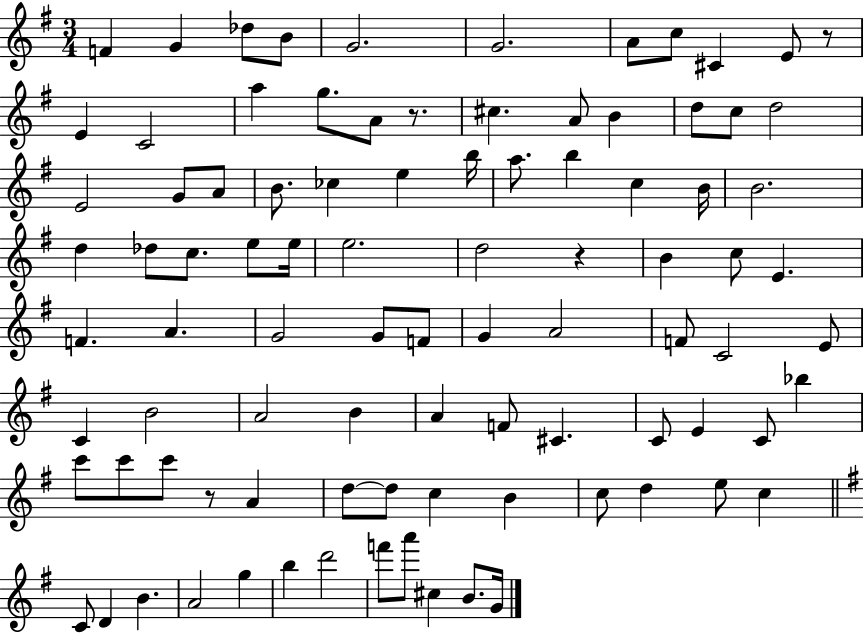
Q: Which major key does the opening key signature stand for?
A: G major